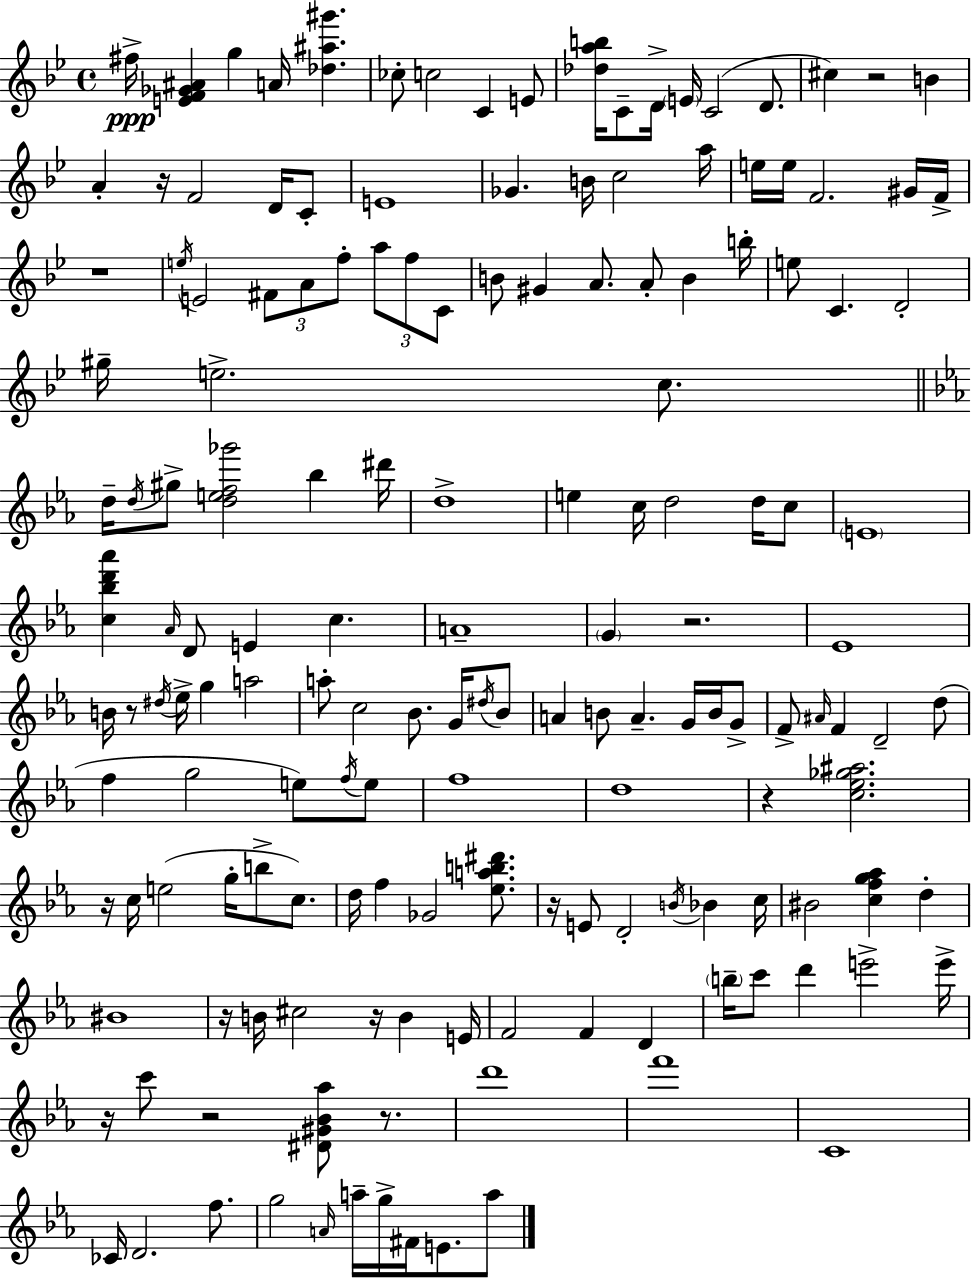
X:1
T:
M:C
L:1/8
K:Gm
!ppp!!accent!^f/2 [=E=F_G^A]2 =g2 =A/2 [_d^a^g']3 | ._c =c4 =C2 =E | [_da=b]/2 !tenuto!C !accent!=D/2 =E/2 (C4 =D3/2 | ^c2) z4 =B2 |
.A2 z/2 F4 D/2 .C | =E8 | _G3 =B/2 c4 a/2 | =e/2 =e/2 F6 ^G/2 !accent!F/2 |
z8 | {/=e/2} =E4 (3^F A .=f (3a =f C | =B ^G2 A3/2 .A =B2 .=b/2 | =e C3 .D4 |
!tenuto!^g/2 !accent!=e6 c3/2 ||
K:Eb
!tenuto!d/2 {/d/2} !accent!^g [d=ef_g']4 b2 ^d'/2 | !accent!d8 | =e2 c/2 d4 d/2 c | =E8 |
[cbd'a']2 {A/2} D =E2 c3 | !tenuto!=A8 | G2 z6 | E8 |
=B/2 z {/^d/2} !accent!e/2 g2 =a4 | .=a c4 B3/2 G/2 {/^d/2} B | =A2 =B !tenuto!=A3 G/2 =B/2 !accent!G | !accent!F {^A/2} F2 !tenuto!D4 (d |
f2 g4 =e) {/f/2} =e | f8 | d8 | z2 [ce_g^a]6 |
z/2 c/2 (=e4 .g/2 !accent!=b c3/2) | d/2 f2 _G4 [e=a=b^d']3/2 | z/2 =E .D4 {/=B/2} _B2 c/2 | ^B4 [cfga]2 .d2 |
^B8 | z/2 =B/2 ^c4 z/2 =B2 =E/2 | F4 F2 D2 | !tenuto!=b/2 c' d'2 !accent!=e'4 !accent!=e'/2 |
z/2 c' z4 [^D^GBa] z3/2 | d'8 | f'8 | C8 |
_C/2 D6 f3/2 | g4 {=A/2} !tenuto!=a/2 !accent!g/2 ^F/2 =E3/2 =a |]